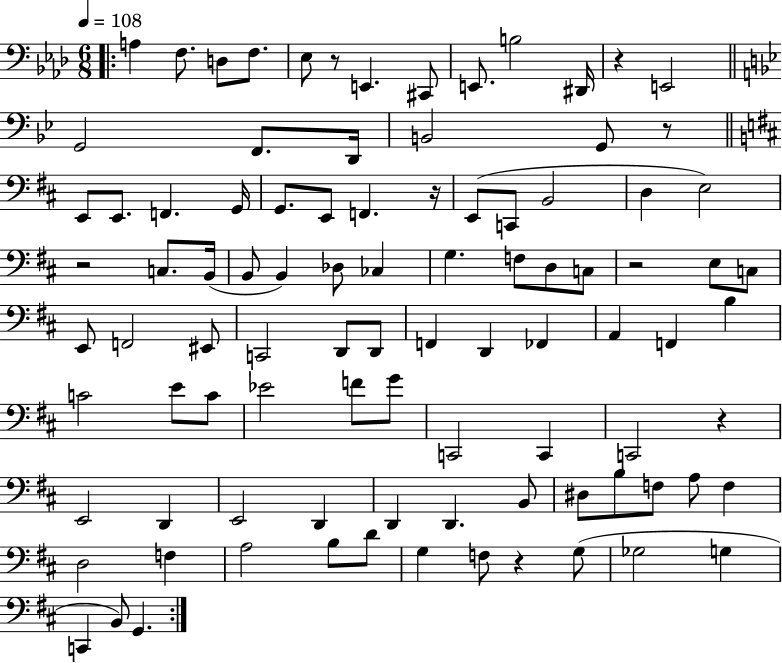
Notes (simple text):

A3/q F3/e. D3/e F3/e. Eb3/e R/e E2/q. C#2/e E2/e. B3/h D#2/s R/q E2/h G2/h F2/e. D2/s B2/h G2/e R/e E2/e E2/e. F2/q. G2/s G2/e. E2/e F2/q. R/s E2/e C2/e B2/h D3/q E3/h R/h C3/e. B2/s B2/e B2/q Db3/e Cb3/q G3/q. F3/e D3/e C3/e R/h E3/e C3/e E2/e F2/h E#2/e C2/h D2/e D2/e F2/q D2/q Fb2/q A2/q F2/q B3/q C4/h E4/e C4/e Eb4/h F4/e G4/e C2/h C2/q C2/h R/q E2/h D2/q E2/h D2/q D2/q D2/q. B2/e D#3/e B3/e F3/e A3/e F3/q D3/h F3/q A3/h B3/e D4/e G3/q F3/e R/q G3/e Gb3/h G3/q C2/q B2/e G2/q.